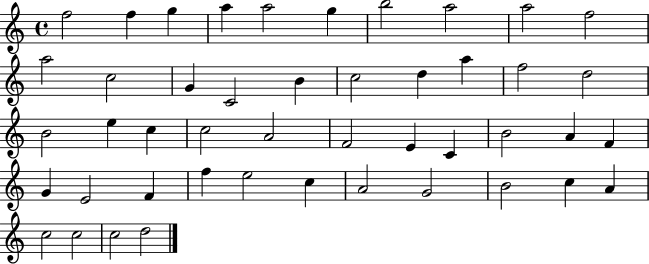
{
  \clef treble
  \time 4/4
  \defaultTimeSignature
  \key c \major
  f''2 f''4 g''4 | a''4 a''2 g''4 | b''2 a''2 | a''2 f''2 | \break a''2 c''2 | g'4 c'2 b'4 | c''2 d''4 a''4 | f''2 d''2 | \break b'2 e''4 c''4 | c''2 a'2 | f'2 e'4 c'4 | b'2 a'4 f'4 | \break g'4 e'2 f'4 | f''4 e''2 c''4 | a'2 g'2 | b'2 c''4 a'4 | \break c''2 c''2 | c''2 d''2 | \bar "|."
}